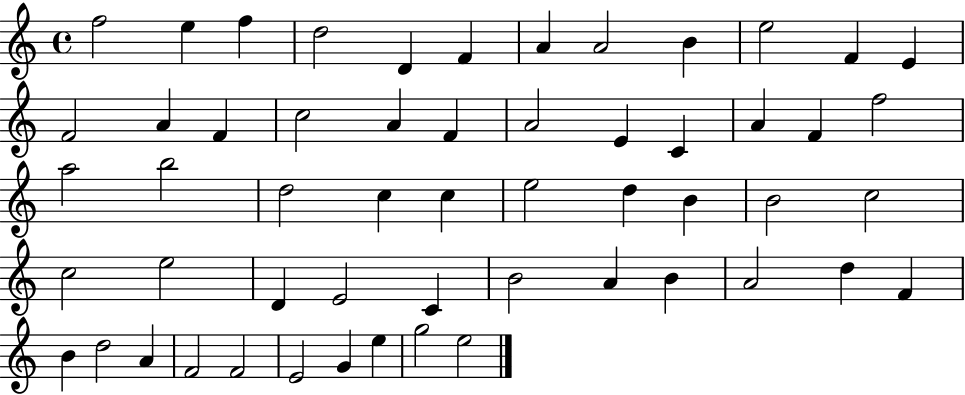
X:1
T:
M:C
L:1/8
K:C
f4 e2 f2 | d4 D2 F2 | A2 A4 B2 | e4 F2 E2 |
F4 A2 F2 | c4 A2 F2 | A4 E2 C2 | A2 F2 f4 |
a4 b4 | d4 c2 c2 | e4 d2 B2 | B4 c4 |
c4 e4 | D2 E4 C2 | B4 A2 B2 | A4 d2 F2 |
B2 d4 A2 | F4 F4 | E4 G2 e2 | g4 e4 |]